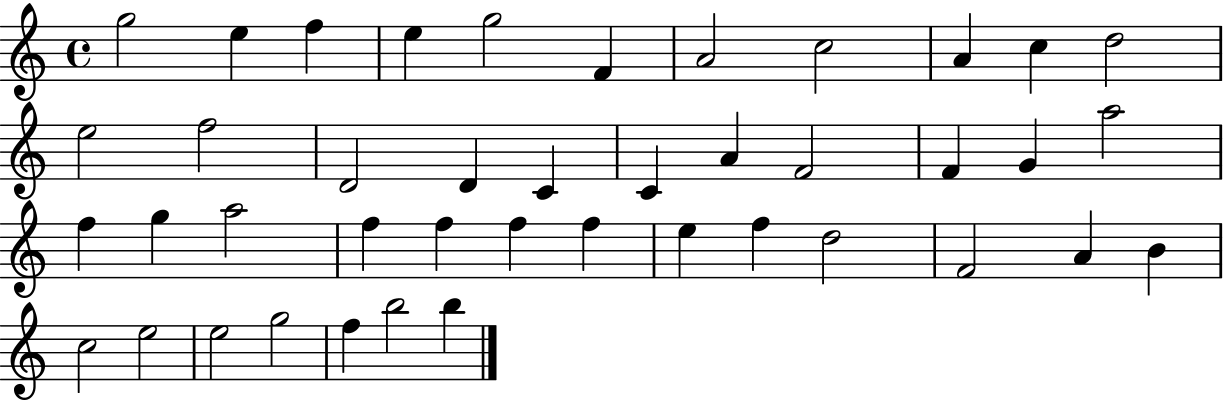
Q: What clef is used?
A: treble